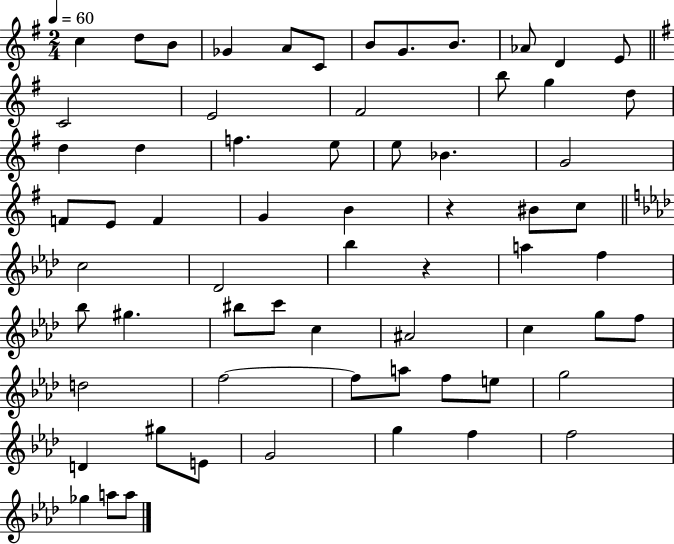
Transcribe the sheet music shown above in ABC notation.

X:1
T:
M:2/4
L:1/8
Q:1/4=60
K:G
c2 d B | _G2 A C | B G3/2 B3/2 | _A D2 E ||
K:G
C4 | E4 | F4 | b g2 d |
d2 d2 | =f3 e | e _B3 | G4 |
=F E =F2 | G2 B2 | z2 ^B c ||
K:Ab
c4 | D4 | b2 z2 | =a2 f2 |
b ^g3 | ^b c' c2 | ^A4 | c2 g f |
=d4 | f4- | f =a f =e | g4 |
=D2 ^g =E | G4 | g2 f2 | f4 |
_g2 =a =a |]